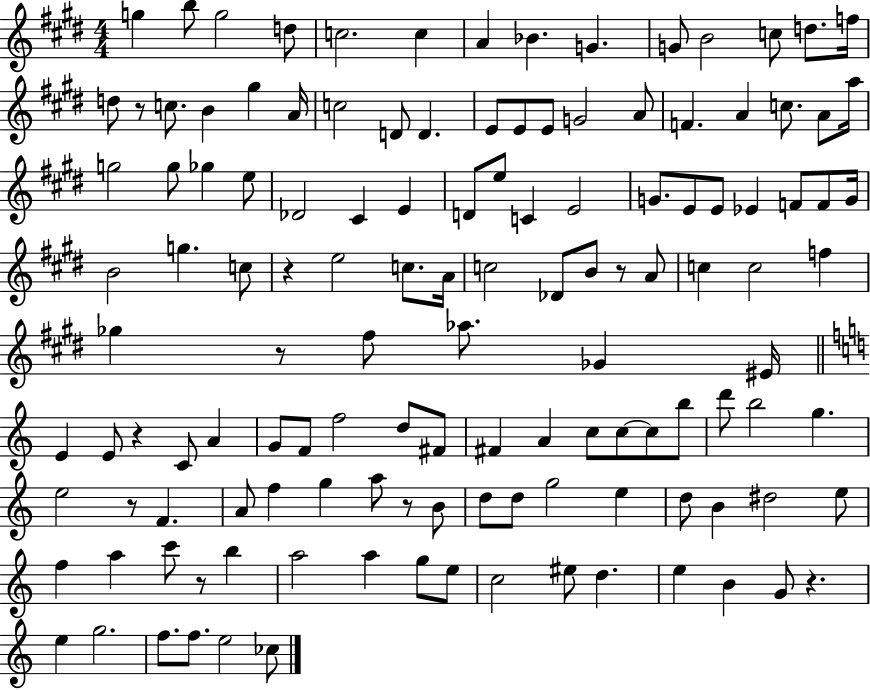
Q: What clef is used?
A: treble